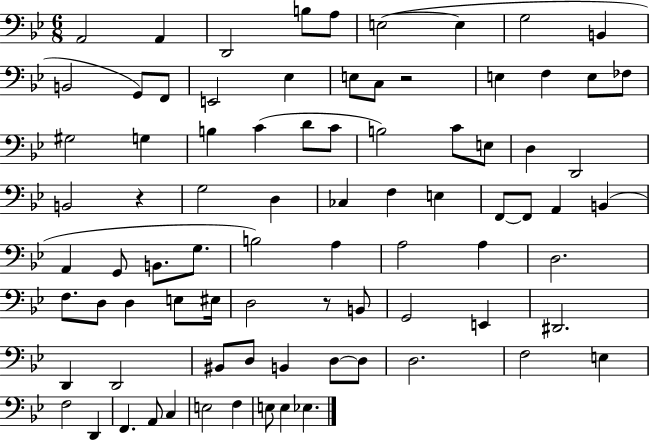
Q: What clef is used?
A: bass